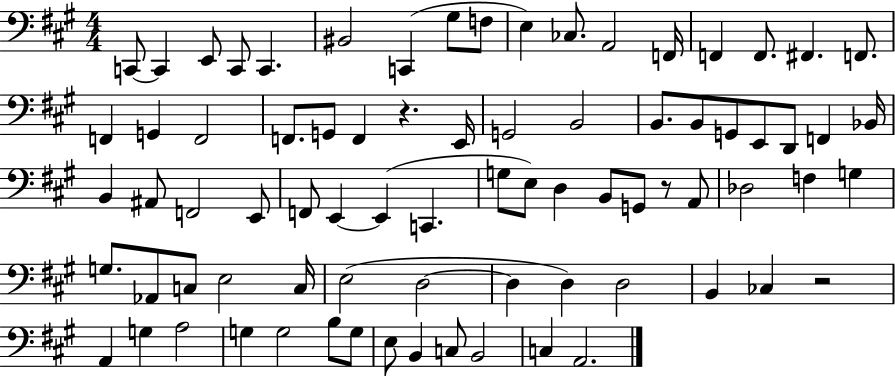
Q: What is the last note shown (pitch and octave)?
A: A2